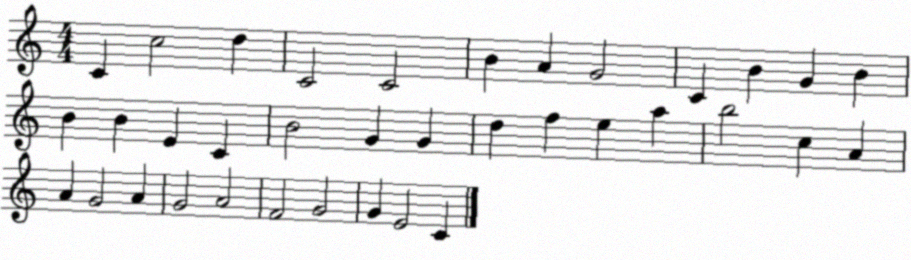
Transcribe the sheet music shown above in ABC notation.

X:1
T:
M:4/4
L:1/8
K:C
C2 c4 d2 | C4 C4 | B2 A2 G4 | C2 B2 G2 B2 |
B2 B2 E2 C2 | B4 G2 G2 | d2 f2 e2 a2 | b4 c2 A2 |
A2 G4 A2 | G4 A4 | F4 G4 | G2 E4 C2 |]